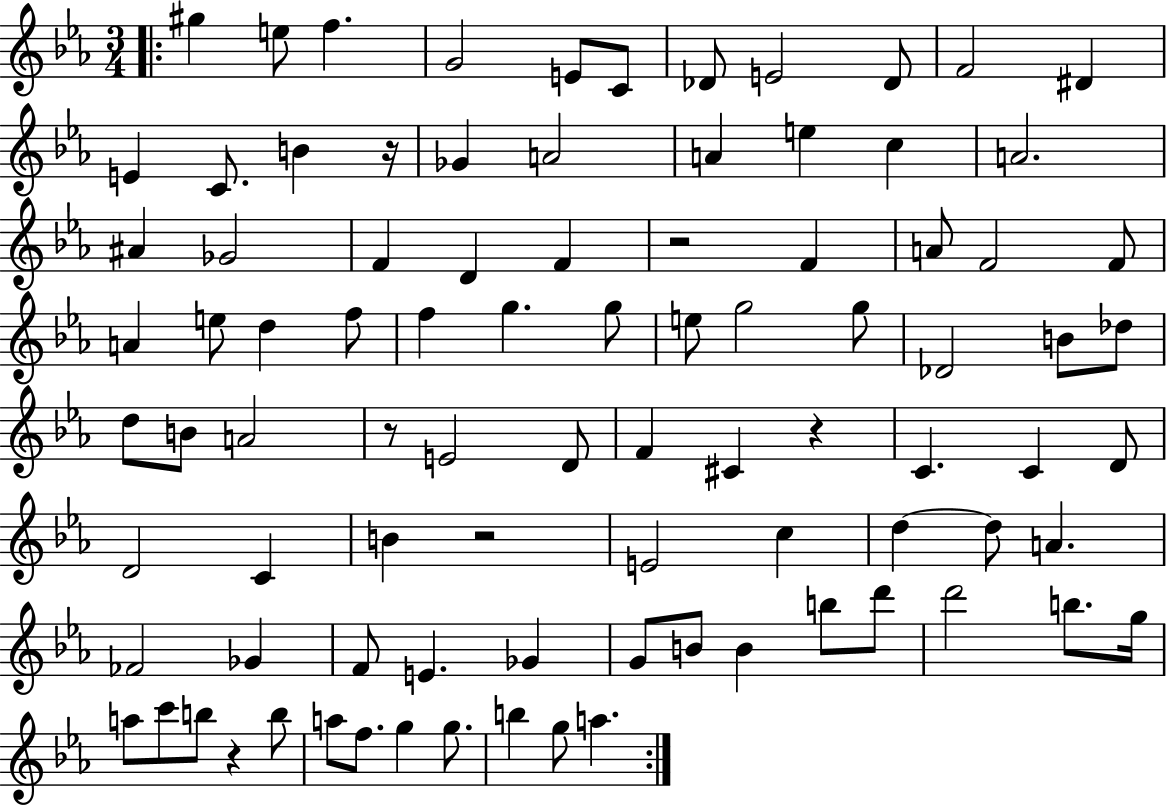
G#5/q E5/e F5/q. G4/h E4/e C4/e Db4/e E4/h Db4/e F4/h D#4/q E4/q C4/e. B4/q R/s Gb4/q A4/h A4/q E5/q C5/q A4/h. A#4/q Gb4/h F4/q D4/q F4/q R/h F4/q A4/e F4/h F4/e A4/q E5/e D5/q F5/e F5/q G5/q. G5/e E5/e G5/h G5/e Db4/h B4/e Db5/e D5/e B4/e A4/h R/e E4/h D4/e F4/q C#4/q R/q C4/q. C4/q D4/e D4/h C4/q B4/q R/h E4/h C5/q D5/q D5/e A4/q. Fb4/h Gb4/q F4/e E4/q. Gb4/q G4/e B4/e B4/q B5/e D6/e D6/h B5/e. G5/s A5/e C6/e B5/e R/q B5/e A5/e F5/e. G5/q G5/e. B5/q G5/e A5/q.